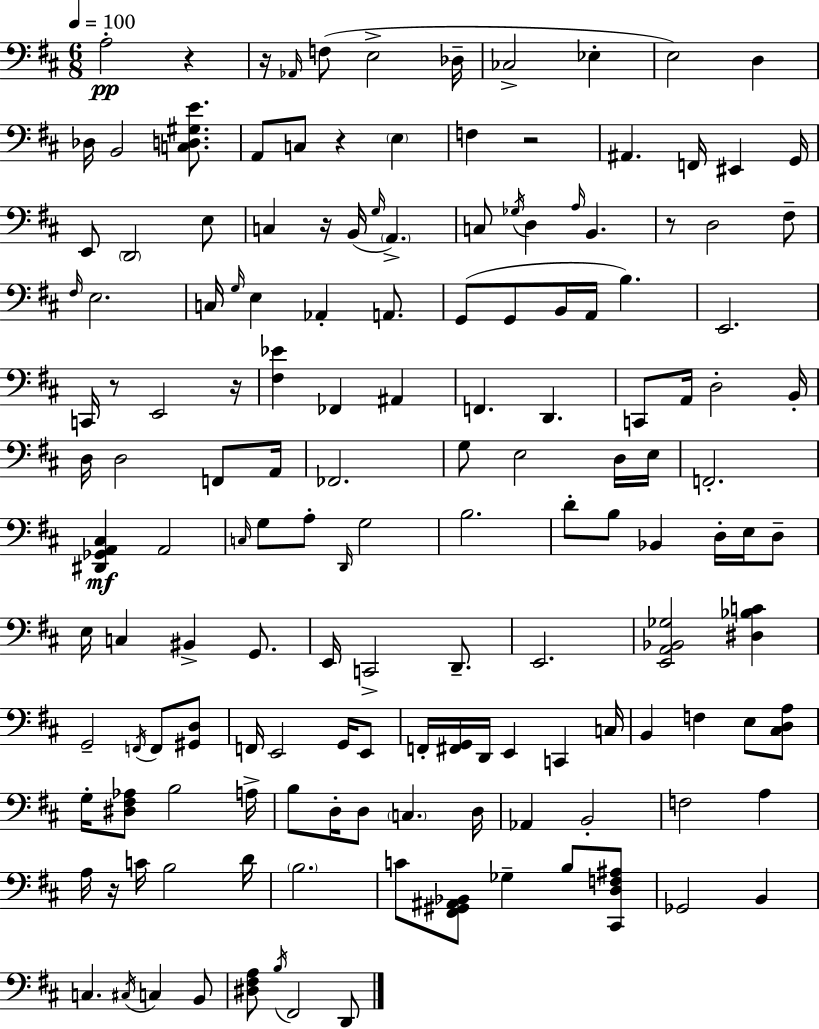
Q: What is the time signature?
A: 6/8